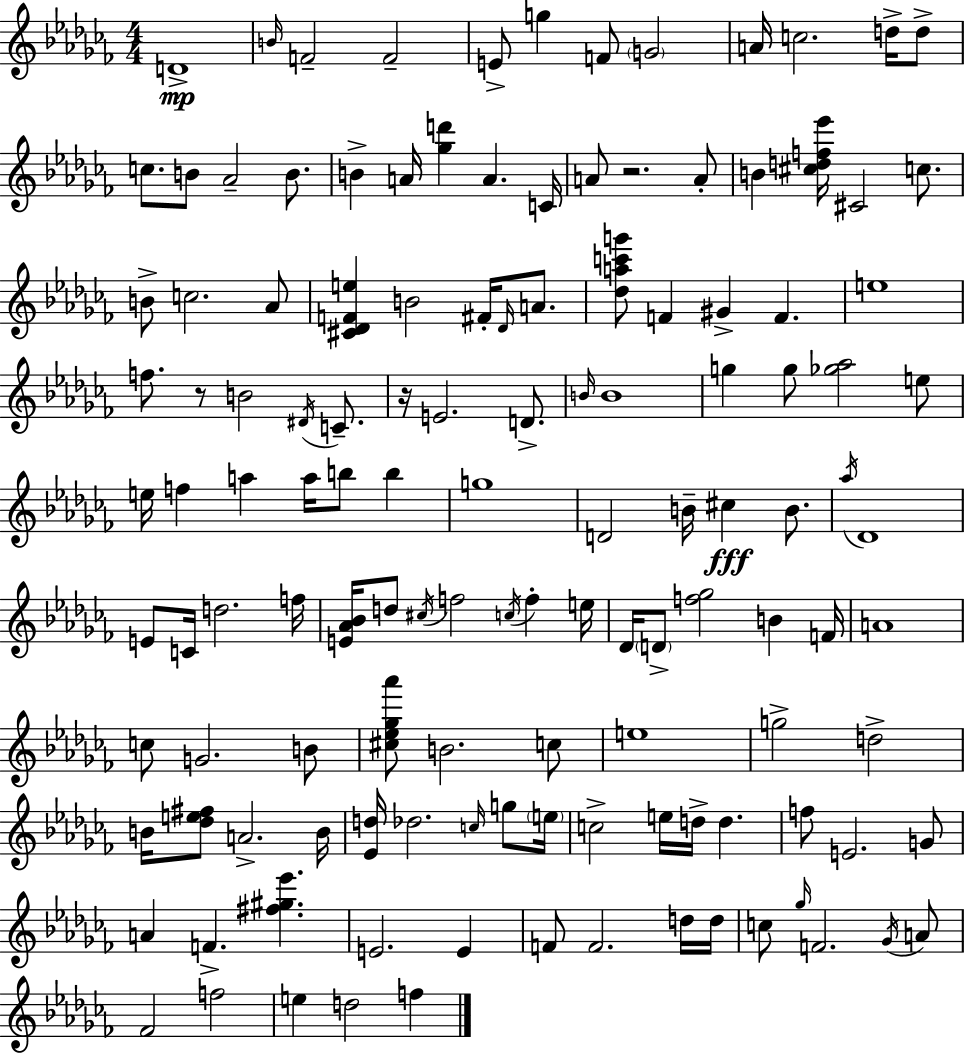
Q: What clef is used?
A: treble